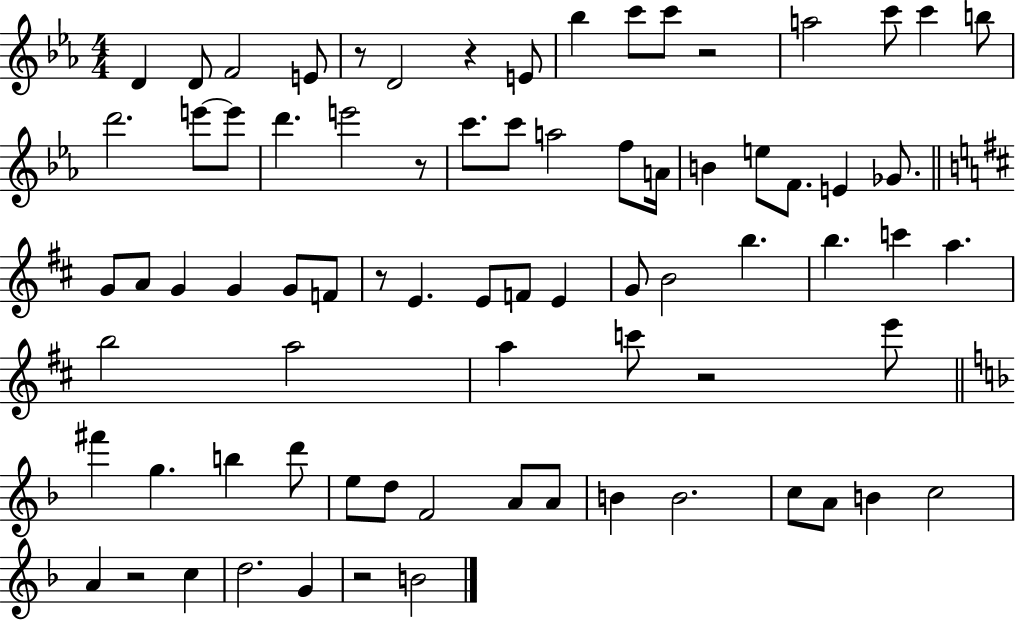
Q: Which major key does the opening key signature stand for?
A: Eb major